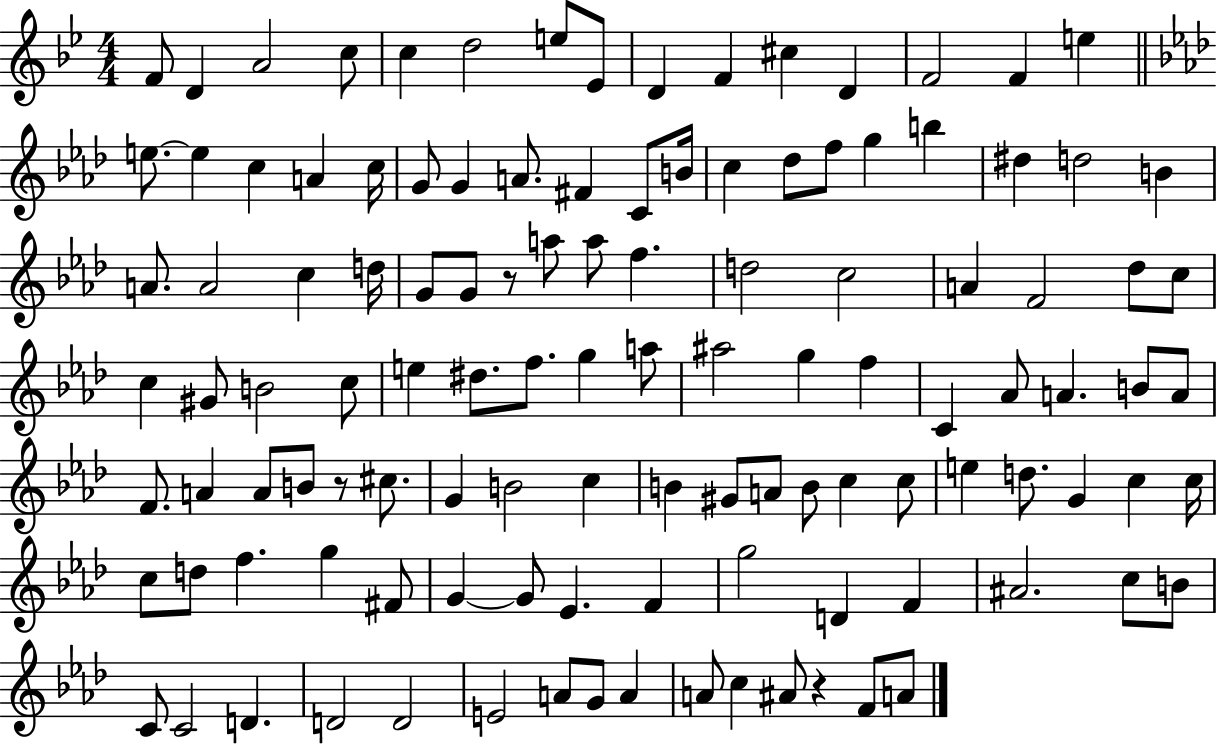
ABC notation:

X:1
T:
M:4/4
L:1/8
K:Bb
F D2 A4 c | c2 d4 =e _E | D2 F2 ^c2 D2 | F4 F2 =e2 ||
K:Ab
=e3/2- =e2 c2 =A2 c/2 | G G2 =A3/2 ^F2 C =B/2 | c2 d f g2 =b2 | ^d2 =d4 =B2 |
=A3/2 =A4 c2 =d/2 | G G z =a =a f3 | =d4 c4 | =A2 F4 d c |
c2 ^G =B4 c | =e2 ^d3/2 f3/2 g2 =a | ^a4 g2 f2 | C2 A =A3 =B =A |
F3/2 =A2 =A =B z ^c3/2 | G2 =B4 c2 | =B2 ^G =A =B c2 c | =e2 =d3/2 G2 c2 c/2 |
c =d f3 g2 ^F | G2- G E3 F2 | g4 =D2 F2 | ^A6 c =B |
C C4 =D3 | =D4 =D4 | =E4 =A G =A2 | =A c2 ^A z2 F =A |]